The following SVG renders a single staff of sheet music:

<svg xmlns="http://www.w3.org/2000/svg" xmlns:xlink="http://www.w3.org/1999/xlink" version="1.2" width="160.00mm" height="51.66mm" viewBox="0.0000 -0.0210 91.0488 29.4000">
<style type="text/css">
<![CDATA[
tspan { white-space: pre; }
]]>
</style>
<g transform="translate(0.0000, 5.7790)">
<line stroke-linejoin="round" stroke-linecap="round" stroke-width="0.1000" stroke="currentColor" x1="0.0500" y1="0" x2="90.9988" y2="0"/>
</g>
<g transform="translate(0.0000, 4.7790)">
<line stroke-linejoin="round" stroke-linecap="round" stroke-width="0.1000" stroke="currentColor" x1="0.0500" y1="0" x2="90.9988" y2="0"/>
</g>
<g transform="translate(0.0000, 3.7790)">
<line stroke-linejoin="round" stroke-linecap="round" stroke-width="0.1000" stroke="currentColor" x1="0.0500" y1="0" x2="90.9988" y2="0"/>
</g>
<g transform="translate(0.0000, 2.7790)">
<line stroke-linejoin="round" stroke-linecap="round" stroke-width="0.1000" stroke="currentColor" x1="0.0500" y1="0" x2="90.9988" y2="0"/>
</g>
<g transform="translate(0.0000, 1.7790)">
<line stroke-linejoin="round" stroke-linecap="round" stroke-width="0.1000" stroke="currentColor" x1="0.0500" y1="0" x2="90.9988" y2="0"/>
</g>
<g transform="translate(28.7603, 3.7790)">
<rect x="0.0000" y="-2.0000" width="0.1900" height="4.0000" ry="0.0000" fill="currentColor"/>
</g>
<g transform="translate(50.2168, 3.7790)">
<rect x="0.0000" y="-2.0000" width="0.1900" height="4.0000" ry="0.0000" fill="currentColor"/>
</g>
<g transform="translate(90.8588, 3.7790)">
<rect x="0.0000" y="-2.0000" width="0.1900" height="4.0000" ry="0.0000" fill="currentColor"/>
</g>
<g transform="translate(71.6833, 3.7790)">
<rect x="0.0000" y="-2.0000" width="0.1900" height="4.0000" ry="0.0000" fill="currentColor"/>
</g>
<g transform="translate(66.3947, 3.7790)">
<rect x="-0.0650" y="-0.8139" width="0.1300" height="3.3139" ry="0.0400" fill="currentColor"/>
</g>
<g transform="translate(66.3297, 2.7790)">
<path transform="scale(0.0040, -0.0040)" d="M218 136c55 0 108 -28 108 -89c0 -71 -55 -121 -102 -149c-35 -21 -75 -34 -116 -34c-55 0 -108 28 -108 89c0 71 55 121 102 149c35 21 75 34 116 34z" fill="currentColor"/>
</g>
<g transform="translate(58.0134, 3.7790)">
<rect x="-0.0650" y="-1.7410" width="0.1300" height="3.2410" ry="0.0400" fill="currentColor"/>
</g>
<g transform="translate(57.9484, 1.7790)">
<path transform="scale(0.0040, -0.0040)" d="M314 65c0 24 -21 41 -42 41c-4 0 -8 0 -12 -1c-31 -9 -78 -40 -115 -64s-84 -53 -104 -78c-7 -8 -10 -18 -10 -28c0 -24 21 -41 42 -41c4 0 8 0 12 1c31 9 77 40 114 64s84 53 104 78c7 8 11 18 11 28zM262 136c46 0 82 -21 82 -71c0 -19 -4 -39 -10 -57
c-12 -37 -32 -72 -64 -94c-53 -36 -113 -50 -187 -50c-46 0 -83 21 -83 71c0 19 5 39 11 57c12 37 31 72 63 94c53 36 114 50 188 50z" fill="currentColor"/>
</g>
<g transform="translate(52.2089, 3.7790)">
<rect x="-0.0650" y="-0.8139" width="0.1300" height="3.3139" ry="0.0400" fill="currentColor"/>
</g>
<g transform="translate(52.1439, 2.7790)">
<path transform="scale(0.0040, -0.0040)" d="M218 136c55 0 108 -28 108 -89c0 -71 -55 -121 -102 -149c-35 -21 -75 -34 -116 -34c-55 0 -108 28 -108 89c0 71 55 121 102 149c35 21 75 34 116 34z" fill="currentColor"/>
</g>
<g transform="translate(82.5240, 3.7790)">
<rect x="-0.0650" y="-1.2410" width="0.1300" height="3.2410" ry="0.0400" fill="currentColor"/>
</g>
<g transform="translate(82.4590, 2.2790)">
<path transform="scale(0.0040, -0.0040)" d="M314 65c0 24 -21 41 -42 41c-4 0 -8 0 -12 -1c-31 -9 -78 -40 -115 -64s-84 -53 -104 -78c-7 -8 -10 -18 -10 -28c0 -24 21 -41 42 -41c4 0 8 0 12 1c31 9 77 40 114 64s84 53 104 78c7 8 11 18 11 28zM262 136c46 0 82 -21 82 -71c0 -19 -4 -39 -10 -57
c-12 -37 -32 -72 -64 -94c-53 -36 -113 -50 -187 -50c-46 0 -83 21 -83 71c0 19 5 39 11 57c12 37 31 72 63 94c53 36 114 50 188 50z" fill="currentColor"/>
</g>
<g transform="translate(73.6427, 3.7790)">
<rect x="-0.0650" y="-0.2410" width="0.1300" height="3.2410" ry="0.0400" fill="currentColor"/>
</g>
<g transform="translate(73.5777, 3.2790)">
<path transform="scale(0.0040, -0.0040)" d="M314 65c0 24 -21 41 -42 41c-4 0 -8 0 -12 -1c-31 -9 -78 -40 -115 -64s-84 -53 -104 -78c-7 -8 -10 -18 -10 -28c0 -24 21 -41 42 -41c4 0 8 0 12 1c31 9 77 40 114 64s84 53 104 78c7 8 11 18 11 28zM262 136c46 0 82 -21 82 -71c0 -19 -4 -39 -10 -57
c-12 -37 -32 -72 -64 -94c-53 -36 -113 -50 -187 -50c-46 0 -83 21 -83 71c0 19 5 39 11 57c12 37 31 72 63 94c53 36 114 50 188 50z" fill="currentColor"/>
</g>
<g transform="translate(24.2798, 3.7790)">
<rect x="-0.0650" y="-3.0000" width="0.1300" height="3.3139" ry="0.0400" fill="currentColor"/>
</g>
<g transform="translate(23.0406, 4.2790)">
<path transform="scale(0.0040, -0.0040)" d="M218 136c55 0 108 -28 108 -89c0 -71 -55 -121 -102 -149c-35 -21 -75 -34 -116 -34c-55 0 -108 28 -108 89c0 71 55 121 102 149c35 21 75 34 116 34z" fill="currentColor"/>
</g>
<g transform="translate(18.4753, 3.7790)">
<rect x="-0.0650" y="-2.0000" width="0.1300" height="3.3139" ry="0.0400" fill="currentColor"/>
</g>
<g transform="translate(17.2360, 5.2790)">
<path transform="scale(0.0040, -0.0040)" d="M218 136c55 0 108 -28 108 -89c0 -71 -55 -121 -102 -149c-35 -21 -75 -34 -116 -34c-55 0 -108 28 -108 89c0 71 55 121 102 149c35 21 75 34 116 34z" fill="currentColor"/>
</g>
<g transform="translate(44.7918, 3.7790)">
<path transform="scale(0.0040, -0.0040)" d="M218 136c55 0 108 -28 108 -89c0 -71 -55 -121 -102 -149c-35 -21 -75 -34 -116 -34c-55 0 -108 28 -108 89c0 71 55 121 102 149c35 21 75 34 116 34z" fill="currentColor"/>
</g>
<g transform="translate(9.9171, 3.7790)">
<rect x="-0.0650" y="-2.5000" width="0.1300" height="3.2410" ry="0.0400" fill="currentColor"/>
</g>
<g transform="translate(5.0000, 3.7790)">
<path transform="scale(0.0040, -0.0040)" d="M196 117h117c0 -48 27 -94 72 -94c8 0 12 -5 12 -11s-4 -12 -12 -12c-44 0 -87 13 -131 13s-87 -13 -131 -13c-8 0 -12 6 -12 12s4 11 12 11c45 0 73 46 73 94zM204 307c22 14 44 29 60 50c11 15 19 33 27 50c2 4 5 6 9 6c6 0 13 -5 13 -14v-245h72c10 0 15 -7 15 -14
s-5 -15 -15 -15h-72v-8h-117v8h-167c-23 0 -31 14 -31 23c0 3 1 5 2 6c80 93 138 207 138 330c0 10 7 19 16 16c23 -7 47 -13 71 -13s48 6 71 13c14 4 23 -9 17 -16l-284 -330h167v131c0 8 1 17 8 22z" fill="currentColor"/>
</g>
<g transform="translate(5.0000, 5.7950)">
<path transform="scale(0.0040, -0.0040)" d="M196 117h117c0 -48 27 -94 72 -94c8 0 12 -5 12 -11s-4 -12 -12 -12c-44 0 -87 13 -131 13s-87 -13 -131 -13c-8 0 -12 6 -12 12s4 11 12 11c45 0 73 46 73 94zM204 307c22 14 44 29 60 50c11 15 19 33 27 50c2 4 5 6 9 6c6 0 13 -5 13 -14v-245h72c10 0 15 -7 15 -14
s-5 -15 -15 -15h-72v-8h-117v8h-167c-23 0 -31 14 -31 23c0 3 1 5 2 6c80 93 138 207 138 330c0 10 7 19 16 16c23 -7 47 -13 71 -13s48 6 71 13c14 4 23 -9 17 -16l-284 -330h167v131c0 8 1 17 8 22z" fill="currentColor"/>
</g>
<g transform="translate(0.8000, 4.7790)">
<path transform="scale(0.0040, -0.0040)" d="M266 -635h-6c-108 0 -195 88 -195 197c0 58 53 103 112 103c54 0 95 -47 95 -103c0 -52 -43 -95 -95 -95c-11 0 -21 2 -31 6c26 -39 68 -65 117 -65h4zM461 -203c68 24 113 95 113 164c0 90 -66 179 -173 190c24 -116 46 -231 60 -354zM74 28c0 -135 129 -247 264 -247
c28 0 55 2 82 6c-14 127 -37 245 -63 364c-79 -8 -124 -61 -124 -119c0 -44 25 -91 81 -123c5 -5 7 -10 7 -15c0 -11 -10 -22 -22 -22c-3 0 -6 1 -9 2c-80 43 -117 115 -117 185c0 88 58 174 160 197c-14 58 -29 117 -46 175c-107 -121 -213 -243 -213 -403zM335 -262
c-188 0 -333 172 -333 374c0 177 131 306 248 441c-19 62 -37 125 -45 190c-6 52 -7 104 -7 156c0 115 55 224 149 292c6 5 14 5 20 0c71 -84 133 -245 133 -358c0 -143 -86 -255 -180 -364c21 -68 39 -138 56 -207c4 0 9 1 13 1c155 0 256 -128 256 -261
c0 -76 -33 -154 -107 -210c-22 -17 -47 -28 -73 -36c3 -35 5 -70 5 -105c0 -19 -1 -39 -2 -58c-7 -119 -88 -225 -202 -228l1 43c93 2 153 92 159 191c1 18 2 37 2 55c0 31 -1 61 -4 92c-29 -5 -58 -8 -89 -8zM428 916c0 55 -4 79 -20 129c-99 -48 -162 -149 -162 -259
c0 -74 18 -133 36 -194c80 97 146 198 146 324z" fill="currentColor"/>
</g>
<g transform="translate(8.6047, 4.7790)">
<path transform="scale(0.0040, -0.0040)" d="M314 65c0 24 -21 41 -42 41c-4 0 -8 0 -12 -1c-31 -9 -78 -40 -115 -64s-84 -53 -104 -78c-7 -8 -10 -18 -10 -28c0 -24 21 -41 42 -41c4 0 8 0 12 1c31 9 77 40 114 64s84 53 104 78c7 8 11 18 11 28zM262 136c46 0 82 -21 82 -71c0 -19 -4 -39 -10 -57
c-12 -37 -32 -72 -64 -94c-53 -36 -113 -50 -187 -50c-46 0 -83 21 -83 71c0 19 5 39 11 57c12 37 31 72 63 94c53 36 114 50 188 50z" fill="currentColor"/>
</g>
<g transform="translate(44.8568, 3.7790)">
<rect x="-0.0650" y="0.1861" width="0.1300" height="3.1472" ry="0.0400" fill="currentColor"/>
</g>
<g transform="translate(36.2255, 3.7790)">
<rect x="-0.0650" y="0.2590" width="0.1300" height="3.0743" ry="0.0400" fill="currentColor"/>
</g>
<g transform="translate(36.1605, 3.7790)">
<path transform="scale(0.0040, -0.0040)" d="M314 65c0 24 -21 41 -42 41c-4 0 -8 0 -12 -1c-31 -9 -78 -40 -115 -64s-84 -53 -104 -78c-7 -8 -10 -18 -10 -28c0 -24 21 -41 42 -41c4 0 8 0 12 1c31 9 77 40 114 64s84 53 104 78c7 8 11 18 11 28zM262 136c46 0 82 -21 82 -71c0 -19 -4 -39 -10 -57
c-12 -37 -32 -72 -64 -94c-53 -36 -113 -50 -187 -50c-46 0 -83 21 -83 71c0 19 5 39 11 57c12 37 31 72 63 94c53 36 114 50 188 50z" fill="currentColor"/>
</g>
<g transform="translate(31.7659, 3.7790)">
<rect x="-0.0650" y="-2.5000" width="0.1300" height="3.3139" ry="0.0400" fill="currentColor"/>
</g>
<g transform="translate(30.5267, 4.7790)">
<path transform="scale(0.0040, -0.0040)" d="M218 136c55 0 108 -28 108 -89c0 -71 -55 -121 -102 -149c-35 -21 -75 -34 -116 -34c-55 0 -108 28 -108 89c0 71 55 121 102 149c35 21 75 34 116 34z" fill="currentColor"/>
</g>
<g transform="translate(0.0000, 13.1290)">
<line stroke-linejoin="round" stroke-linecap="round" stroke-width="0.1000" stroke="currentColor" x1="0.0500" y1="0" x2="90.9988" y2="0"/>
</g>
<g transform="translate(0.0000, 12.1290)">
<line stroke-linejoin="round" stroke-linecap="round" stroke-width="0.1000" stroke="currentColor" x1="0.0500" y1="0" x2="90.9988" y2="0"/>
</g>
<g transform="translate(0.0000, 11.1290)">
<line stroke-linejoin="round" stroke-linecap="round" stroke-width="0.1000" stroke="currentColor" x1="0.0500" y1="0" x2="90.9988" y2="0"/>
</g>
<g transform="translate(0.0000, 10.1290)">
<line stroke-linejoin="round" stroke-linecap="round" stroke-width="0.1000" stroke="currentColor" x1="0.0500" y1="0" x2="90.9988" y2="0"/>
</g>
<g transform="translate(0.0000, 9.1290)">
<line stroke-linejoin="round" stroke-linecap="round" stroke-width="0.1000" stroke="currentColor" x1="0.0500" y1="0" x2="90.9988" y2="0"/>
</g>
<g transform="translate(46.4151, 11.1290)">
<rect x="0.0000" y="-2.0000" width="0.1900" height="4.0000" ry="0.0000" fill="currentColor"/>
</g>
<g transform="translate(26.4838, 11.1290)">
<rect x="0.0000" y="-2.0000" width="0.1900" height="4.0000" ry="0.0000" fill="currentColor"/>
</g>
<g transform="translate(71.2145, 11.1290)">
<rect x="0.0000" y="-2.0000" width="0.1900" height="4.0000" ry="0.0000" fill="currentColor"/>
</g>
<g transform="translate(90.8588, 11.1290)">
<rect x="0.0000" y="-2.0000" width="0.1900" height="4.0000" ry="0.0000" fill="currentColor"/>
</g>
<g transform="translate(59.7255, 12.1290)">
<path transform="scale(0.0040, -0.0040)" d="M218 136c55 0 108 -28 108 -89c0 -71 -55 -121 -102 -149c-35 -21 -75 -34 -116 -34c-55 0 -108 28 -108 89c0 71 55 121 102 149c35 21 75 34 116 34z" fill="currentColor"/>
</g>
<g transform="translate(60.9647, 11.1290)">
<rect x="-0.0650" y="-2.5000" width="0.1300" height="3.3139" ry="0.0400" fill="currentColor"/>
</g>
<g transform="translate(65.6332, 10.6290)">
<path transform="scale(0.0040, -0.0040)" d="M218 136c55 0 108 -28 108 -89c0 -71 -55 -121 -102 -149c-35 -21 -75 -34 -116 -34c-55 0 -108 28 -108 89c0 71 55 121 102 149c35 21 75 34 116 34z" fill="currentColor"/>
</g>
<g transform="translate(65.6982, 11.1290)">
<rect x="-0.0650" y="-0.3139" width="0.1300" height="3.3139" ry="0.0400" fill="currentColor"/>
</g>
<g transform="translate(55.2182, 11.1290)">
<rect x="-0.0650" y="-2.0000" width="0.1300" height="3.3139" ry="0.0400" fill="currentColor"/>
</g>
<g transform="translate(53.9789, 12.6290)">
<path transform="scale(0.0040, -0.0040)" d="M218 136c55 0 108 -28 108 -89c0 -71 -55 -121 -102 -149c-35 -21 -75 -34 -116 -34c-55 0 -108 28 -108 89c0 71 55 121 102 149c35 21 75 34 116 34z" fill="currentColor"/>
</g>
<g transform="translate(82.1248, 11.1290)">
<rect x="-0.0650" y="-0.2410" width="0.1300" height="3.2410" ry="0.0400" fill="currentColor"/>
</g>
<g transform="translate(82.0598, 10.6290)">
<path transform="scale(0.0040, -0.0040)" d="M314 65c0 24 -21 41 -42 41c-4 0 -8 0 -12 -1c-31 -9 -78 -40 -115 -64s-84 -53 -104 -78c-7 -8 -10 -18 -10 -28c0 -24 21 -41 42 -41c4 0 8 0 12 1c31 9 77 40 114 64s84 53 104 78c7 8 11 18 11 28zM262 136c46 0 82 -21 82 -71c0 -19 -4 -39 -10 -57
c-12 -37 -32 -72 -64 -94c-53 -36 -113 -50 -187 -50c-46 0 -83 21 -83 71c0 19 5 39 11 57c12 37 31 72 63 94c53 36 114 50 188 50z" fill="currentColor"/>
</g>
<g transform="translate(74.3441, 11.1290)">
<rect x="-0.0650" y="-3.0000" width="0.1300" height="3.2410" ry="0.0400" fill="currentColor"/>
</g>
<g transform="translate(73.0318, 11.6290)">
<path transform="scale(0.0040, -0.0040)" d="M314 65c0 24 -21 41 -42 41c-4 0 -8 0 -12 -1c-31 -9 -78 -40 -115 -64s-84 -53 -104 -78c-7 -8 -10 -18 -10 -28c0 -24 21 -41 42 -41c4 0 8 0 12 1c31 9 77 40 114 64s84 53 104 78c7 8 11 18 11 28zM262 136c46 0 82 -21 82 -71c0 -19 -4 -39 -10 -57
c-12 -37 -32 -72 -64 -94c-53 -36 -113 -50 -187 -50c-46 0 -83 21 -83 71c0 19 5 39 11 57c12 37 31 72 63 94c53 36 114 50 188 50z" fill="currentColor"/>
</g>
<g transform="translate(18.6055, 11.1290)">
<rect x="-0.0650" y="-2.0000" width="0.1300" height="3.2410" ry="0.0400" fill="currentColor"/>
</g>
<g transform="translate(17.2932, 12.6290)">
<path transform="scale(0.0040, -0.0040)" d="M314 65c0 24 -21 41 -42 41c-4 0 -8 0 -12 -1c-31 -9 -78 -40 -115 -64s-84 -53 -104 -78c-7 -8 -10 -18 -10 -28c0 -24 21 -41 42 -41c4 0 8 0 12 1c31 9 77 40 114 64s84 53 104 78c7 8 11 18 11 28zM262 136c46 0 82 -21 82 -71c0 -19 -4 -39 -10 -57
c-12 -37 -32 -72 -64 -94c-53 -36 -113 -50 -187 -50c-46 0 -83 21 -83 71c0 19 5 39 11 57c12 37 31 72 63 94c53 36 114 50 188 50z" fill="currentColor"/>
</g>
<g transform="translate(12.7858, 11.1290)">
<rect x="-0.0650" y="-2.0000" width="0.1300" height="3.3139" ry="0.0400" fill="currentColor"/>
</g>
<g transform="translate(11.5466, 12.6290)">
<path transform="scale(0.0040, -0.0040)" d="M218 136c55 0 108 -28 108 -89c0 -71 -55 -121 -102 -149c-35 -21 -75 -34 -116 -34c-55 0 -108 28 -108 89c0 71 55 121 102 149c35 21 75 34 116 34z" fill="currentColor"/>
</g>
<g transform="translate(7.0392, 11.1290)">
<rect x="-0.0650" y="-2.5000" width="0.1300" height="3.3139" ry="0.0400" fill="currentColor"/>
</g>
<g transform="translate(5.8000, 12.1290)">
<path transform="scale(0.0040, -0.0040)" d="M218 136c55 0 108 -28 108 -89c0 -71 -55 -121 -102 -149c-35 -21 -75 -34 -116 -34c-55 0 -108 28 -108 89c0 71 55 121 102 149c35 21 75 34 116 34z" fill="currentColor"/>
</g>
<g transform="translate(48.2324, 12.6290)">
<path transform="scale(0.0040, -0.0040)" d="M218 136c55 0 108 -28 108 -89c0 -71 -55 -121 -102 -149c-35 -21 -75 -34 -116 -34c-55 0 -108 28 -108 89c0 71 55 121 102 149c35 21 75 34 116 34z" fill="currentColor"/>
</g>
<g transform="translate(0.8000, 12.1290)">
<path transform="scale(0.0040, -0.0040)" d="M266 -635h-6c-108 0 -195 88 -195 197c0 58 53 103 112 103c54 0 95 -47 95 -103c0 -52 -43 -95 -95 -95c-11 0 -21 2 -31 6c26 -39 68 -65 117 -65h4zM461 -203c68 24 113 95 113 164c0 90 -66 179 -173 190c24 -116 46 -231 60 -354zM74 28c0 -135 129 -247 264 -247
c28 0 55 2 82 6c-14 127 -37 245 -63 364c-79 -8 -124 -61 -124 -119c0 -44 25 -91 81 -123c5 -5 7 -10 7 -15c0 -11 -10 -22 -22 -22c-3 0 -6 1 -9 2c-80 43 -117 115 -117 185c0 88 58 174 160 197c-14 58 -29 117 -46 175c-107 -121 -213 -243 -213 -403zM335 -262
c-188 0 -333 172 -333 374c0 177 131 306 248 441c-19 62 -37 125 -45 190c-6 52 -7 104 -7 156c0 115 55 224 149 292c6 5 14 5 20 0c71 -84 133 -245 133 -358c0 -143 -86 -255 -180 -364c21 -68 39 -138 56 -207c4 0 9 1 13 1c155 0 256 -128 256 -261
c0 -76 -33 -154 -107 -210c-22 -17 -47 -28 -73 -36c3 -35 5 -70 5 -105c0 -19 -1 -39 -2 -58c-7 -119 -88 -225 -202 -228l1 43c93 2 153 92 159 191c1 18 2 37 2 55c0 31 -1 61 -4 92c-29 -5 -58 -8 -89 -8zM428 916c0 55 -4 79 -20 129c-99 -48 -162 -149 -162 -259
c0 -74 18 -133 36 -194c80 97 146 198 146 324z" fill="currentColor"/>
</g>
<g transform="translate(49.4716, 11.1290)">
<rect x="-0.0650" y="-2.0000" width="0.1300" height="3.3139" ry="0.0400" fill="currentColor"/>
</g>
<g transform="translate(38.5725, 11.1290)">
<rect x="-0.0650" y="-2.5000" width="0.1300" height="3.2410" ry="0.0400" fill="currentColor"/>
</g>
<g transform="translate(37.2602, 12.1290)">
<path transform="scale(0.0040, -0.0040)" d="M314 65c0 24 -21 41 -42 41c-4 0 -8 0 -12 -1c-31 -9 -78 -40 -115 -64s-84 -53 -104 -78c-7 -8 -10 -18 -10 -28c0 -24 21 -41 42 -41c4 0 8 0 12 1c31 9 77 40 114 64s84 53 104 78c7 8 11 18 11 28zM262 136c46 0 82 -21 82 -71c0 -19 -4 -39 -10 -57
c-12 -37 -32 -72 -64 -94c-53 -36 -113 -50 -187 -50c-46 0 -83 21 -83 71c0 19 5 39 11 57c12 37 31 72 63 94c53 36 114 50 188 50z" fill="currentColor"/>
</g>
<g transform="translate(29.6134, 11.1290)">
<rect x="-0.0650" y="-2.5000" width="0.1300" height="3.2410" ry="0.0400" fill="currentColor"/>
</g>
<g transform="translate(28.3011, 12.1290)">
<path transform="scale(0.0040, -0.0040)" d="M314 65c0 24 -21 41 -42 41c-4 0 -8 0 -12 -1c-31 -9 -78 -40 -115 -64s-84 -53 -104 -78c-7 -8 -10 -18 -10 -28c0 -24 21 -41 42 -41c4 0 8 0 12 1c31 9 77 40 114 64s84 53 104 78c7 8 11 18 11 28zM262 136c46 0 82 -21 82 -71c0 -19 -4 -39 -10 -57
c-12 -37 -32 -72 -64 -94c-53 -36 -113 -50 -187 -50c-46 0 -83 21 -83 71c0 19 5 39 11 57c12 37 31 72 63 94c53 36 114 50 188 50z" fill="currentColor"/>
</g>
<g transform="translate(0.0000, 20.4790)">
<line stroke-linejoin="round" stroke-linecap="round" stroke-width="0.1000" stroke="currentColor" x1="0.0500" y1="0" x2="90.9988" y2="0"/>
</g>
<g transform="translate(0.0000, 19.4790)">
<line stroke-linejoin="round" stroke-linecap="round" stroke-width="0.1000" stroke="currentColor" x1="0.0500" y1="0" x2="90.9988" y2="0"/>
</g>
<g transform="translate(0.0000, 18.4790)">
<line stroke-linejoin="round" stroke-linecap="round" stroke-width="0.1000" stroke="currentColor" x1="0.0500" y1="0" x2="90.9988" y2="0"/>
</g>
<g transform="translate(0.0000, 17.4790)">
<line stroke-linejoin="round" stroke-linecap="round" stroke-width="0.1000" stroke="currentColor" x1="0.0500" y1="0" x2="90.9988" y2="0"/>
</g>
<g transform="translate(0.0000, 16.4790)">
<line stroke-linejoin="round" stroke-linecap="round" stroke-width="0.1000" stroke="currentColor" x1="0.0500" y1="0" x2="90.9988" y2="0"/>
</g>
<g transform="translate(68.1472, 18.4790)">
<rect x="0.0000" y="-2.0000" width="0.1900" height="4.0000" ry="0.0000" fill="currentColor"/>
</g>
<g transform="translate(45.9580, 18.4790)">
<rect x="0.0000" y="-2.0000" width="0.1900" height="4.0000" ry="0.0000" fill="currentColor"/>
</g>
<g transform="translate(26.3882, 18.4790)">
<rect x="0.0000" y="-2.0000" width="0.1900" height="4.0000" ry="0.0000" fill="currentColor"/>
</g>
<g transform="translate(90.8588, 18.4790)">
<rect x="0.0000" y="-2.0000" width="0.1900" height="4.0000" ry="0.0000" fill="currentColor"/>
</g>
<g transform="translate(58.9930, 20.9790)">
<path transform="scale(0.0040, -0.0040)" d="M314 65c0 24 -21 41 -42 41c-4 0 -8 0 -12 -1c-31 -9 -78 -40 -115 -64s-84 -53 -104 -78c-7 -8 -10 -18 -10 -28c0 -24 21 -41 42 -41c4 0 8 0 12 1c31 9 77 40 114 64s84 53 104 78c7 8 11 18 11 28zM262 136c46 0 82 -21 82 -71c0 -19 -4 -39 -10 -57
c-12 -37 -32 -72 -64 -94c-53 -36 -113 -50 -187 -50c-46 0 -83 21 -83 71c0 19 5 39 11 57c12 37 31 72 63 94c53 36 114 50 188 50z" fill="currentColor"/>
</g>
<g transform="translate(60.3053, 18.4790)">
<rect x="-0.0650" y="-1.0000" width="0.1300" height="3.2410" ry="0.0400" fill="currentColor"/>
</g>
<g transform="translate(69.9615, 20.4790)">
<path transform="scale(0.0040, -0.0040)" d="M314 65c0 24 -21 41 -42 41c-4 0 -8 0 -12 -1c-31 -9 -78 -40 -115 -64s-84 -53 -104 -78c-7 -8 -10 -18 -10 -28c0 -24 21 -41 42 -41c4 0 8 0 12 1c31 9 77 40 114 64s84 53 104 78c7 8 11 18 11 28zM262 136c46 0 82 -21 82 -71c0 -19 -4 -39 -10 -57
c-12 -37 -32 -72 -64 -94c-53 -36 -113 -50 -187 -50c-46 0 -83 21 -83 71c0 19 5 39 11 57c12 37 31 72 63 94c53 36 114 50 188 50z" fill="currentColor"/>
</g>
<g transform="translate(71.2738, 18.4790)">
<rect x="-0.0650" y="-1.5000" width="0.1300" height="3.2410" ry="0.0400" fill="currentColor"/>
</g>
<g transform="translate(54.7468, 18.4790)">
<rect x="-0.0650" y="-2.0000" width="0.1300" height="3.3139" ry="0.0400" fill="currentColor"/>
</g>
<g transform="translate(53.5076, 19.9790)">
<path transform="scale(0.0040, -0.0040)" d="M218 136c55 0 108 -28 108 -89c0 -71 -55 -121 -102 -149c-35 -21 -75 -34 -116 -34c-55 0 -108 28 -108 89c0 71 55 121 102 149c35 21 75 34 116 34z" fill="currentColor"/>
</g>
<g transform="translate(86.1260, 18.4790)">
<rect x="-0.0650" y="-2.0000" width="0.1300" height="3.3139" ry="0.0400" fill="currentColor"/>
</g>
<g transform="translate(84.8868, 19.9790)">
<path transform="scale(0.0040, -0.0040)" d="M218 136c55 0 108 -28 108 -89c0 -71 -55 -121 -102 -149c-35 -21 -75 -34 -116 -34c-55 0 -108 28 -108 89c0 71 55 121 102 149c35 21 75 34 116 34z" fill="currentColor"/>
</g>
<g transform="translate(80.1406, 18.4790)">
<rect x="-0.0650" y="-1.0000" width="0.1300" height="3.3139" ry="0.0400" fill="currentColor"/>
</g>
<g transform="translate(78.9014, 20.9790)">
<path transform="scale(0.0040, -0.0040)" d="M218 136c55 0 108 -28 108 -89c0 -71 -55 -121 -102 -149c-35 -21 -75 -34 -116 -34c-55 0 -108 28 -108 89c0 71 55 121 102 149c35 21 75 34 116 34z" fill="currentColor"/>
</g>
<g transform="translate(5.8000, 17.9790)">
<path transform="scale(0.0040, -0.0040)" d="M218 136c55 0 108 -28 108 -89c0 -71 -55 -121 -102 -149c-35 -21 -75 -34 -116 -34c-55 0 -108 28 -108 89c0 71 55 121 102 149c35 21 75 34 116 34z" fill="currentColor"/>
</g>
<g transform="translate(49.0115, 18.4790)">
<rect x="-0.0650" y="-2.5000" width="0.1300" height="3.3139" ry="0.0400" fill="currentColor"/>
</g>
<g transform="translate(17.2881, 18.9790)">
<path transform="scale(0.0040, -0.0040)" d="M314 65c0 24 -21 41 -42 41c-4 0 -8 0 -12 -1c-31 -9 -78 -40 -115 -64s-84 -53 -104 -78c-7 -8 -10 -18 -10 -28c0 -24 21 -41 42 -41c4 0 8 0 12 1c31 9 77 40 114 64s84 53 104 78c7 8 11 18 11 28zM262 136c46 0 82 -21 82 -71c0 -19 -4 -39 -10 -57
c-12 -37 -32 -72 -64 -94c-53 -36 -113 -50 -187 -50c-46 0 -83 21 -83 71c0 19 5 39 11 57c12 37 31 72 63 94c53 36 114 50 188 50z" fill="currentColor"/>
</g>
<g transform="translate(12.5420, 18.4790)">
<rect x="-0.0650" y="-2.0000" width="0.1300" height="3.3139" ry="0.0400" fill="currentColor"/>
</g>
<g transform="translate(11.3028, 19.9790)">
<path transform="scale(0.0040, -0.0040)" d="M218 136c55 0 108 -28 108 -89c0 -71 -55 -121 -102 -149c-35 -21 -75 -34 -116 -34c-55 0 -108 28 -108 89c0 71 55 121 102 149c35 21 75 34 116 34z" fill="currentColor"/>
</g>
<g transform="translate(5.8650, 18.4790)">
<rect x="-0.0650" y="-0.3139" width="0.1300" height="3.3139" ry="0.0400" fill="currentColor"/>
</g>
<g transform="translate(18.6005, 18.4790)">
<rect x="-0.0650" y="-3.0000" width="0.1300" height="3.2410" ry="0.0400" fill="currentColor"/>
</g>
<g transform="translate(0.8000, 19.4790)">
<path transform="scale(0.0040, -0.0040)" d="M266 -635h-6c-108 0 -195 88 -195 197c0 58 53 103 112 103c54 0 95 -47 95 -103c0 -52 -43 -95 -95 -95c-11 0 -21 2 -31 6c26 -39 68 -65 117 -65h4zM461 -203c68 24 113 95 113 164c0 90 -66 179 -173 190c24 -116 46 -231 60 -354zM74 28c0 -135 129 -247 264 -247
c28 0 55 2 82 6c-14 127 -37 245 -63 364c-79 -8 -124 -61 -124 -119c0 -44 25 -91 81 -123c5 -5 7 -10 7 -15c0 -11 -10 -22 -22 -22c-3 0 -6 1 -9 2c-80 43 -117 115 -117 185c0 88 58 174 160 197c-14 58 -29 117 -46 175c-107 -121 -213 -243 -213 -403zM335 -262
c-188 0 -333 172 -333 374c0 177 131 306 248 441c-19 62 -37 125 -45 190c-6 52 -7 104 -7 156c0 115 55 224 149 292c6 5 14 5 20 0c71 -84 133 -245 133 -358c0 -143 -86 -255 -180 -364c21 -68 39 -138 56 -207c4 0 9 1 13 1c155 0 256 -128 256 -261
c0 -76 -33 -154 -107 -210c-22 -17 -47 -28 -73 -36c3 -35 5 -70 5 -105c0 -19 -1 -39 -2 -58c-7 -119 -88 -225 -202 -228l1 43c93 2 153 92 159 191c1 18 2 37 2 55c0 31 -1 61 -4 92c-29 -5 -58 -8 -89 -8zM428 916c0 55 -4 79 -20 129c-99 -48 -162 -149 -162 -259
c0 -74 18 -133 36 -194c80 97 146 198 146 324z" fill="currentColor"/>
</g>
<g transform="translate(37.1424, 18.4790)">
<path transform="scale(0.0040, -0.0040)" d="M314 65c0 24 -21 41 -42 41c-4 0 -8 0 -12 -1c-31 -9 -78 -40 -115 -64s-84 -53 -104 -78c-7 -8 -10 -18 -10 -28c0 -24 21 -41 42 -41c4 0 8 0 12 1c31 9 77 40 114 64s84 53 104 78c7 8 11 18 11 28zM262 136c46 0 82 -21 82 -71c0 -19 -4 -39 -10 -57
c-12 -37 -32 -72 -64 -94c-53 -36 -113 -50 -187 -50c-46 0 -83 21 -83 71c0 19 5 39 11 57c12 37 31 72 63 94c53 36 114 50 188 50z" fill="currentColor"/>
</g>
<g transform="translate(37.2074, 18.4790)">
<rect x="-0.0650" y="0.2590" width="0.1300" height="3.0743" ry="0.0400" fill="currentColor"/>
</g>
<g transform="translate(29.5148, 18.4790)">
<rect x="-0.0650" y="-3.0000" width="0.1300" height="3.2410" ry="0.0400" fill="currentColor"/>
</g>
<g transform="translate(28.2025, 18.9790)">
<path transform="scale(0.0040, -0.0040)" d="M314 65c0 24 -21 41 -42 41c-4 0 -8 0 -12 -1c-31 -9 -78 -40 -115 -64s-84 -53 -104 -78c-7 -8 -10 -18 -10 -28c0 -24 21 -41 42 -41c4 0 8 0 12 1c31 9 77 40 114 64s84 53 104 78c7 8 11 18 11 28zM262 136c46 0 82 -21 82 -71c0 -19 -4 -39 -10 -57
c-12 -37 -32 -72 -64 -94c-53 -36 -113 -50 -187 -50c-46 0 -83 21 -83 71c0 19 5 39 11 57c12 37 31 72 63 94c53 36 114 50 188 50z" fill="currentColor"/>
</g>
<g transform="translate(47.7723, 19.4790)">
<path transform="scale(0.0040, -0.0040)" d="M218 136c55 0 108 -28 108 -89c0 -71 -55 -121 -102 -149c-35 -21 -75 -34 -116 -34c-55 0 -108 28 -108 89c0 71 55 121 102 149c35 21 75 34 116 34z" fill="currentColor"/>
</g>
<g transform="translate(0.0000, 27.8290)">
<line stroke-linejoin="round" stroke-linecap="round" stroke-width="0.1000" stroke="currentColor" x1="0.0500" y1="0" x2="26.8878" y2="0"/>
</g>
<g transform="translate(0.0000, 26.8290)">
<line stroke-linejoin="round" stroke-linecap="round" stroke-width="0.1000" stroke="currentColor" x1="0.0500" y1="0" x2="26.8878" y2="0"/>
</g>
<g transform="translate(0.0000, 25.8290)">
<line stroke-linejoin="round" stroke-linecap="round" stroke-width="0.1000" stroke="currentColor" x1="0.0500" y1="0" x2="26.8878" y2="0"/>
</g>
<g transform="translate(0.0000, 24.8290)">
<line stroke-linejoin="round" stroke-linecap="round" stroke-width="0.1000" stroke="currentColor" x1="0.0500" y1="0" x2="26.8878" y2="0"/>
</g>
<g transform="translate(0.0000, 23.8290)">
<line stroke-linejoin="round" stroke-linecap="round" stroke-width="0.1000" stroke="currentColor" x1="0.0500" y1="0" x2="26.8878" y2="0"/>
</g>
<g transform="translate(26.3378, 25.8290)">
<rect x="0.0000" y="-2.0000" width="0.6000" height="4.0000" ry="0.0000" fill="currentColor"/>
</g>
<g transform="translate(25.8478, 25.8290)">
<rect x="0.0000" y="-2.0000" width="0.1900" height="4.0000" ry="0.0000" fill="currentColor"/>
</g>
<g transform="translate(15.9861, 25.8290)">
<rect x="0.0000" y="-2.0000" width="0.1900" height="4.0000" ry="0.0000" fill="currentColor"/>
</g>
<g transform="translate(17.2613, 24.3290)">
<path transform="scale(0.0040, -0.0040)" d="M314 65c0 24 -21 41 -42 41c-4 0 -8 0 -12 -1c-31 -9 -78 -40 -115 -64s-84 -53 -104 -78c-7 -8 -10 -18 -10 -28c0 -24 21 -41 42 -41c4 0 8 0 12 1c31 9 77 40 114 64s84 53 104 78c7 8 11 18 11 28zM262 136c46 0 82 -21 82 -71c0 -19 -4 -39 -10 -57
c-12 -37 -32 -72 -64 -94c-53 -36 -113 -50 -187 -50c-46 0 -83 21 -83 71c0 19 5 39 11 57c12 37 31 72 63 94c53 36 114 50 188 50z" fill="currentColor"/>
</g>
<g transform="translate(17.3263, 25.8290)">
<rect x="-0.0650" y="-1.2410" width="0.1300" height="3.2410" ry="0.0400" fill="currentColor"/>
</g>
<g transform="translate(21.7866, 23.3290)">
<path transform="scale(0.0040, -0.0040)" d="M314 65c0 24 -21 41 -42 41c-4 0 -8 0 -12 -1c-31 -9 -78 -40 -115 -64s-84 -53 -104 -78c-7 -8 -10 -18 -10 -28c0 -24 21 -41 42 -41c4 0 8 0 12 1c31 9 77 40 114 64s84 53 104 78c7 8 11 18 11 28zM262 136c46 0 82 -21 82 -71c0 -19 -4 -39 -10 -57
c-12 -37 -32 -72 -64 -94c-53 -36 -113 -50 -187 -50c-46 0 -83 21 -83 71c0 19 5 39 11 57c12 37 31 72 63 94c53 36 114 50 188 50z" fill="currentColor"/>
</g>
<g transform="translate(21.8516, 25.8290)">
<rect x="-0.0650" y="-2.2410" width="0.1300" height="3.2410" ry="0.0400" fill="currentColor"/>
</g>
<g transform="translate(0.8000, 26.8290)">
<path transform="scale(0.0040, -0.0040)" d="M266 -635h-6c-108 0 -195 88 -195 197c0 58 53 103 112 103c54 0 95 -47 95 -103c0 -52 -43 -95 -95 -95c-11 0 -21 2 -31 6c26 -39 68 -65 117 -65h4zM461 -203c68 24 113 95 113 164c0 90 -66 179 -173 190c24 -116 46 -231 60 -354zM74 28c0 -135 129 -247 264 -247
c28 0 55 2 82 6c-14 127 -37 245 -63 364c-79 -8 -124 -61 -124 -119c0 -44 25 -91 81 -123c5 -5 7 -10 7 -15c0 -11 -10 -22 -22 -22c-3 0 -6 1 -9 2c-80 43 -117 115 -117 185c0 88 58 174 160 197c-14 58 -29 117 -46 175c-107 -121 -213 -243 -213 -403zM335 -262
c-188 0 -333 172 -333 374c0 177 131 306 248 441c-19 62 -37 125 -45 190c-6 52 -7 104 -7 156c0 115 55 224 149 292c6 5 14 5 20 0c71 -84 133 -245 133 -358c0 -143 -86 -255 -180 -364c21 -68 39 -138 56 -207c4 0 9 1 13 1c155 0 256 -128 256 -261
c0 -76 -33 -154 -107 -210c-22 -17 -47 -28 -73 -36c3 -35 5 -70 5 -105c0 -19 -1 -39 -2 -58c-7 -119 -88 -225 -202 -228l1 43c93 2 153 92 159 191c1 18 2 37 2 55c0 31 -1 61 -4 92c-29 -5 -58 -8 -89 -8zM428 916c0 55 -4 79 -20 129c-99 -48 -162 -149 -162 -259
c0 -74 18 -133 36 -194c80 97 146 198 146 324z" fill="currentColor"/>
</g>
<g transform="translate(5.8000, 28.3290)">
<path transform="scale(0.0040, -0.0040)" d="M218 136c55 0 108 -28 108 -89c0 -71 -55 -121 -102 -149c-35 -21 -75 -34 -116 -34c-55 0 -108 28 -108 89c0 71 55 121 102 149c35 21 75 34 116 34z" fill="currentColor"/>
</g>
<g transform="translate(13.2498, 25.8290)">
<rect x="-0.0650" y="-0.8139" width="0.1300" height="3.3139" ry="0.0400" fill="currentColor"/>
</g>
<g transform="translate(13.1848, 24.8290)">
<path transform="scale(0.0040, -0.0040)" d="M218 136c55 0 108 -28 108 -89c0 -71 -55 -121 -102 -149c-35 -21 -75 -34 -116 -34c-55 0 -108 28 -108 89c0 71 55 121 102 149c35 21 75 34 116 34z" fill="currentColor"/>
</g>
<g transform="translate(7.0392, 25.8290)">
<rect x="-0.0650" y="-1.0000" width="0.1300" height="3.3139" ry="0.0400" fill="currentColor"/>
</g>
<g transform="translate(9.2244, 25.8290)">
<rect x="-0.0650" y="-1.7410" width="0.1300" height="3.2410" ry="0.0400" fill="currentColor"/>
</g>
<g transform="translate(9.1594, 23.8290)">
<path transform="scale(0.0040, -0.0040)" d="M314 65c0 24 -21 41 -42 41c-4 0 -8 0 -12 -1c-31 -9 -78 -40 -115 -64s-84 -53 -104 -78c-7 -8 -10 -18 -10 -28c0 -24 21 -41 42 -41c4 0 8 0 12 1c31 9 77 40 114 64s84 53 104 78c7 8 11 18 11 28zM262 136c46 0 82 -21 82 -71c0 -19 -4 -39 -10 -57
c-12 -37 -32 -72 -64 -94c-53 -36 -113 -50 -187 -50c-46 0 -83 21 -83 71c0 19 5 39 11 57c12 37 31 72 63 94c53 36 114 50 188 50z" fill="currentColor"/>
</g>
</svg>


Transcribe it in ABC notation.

X:1
T:
M:4/4
L:1/8
K:C
G4 F2 A2 | G2 B4 B2 | d2 f4 d2 | c4 e4 |
G2 F2 F4 | G4 G4 | F2 F2 G2 c2 | A4 c4 |
c2 F2 A4 | A4 B4 | G2 F2 D4 | E4 D2 F2 |
D2 f4 d2 | e4 g4 |]